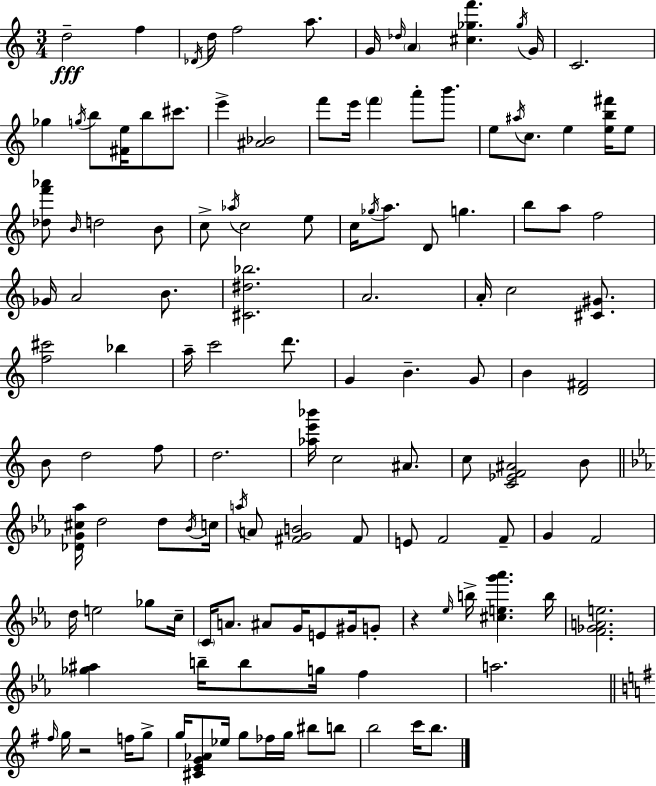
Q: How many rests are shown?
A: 2